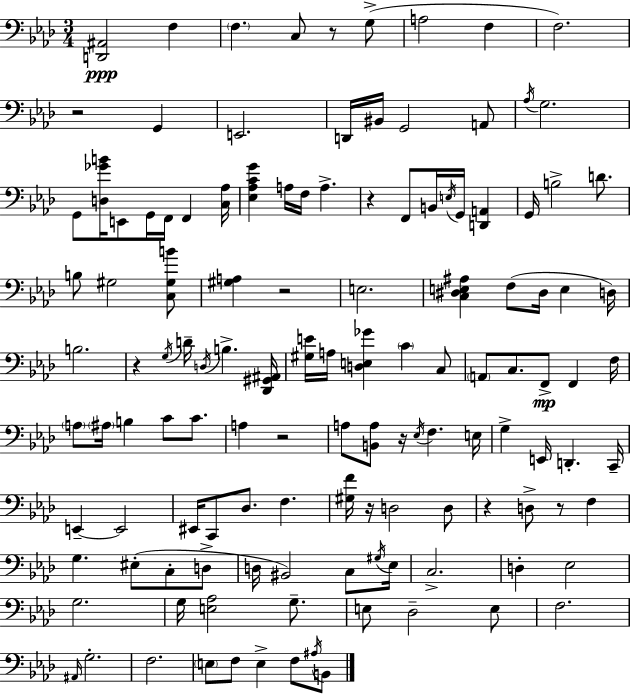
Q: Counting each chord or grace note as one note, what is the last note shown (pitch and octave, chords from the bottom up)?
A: B2